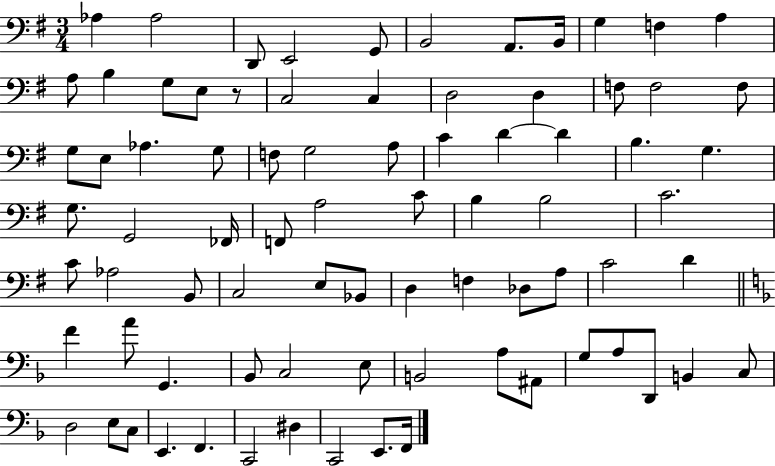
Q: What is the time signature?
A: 3/4